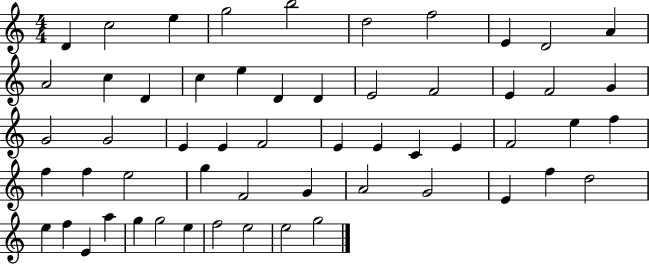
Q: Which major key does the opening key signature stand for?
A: C major